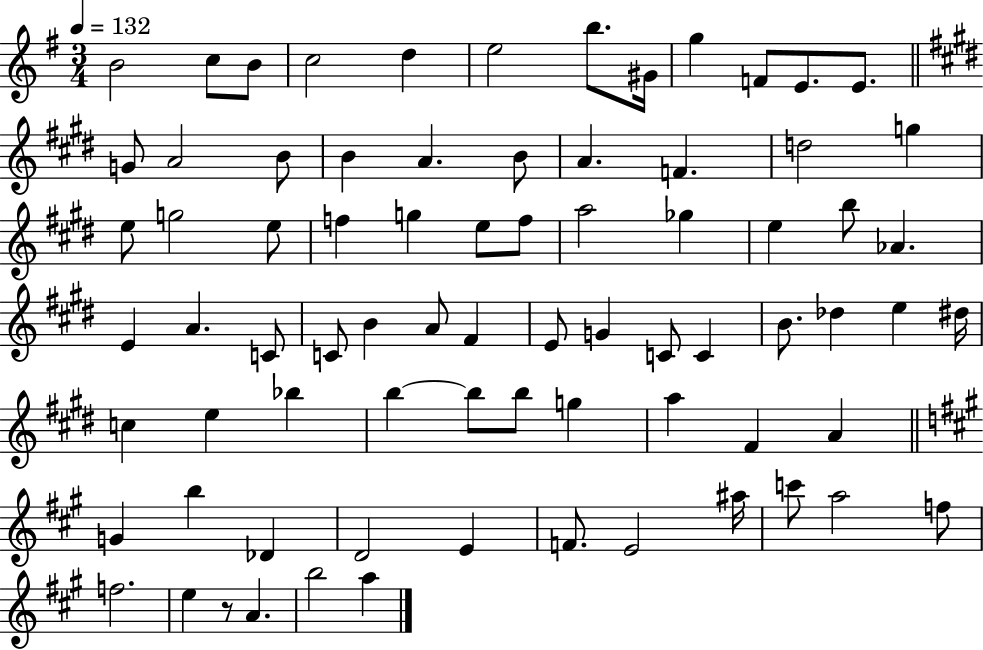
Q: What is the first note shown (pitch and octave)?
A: B4